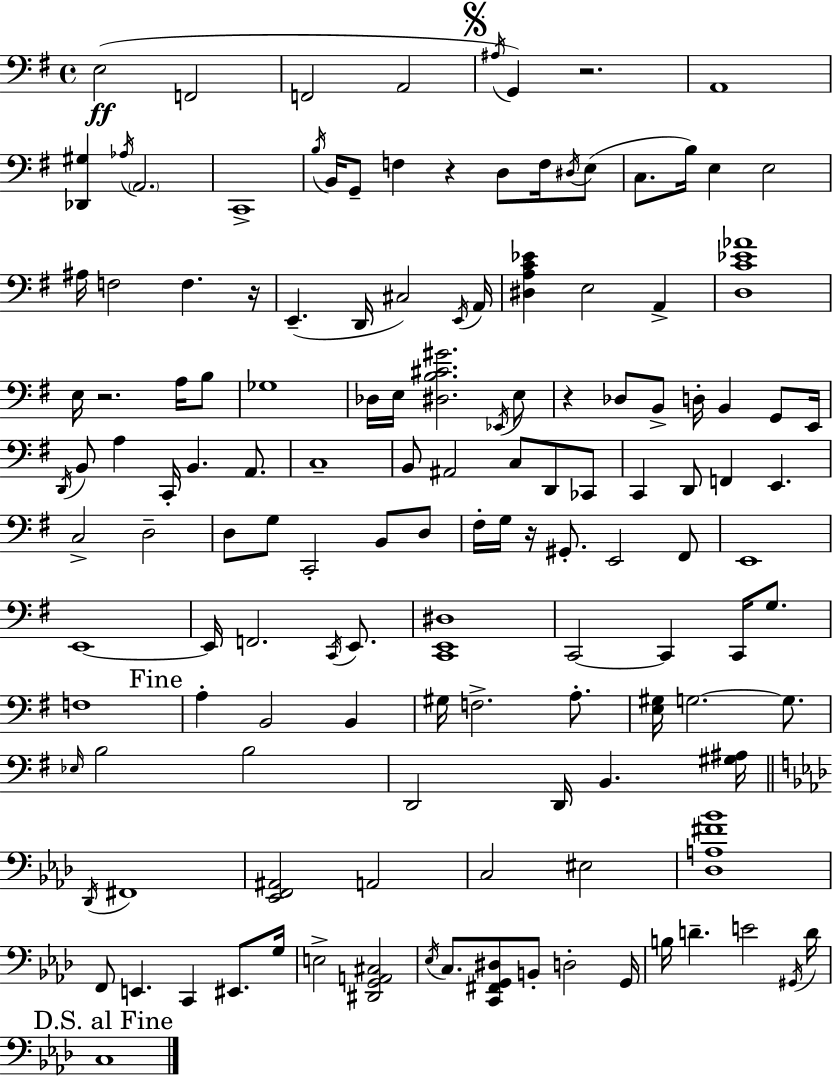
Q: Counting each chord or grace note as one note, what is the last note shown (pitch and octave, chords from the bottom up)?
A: C3